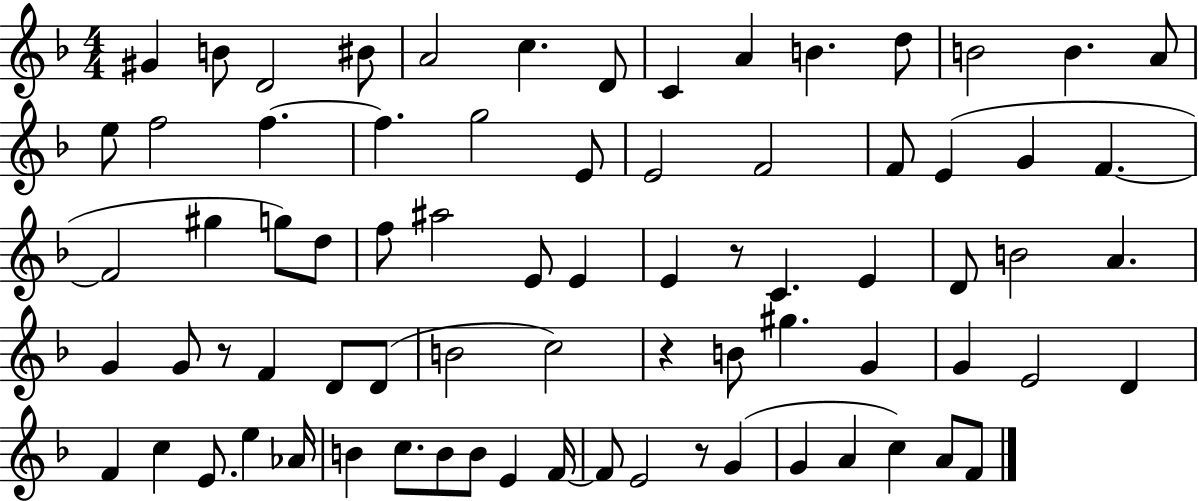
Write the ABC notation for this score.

X:1
T:
M:4/4
L:1/8
K:F
^G2 =B D4 ^B | A4 c3 D | C2 A2 =B3 d | =B4 =B3 A |
e f4 f3- | f3 g4 E | E4 F4 | F (E2 G2 F3- |
F4 ^g2 =g) d | f ^a4 E E2 | E2 z C3 E2 | D =B4 A3 |
G2 G z F2 D (D | =B4 c4) | z2 =B ^g3 =G2 | G2 E4 D2 |
F2 c2 E3/2 e2 _A/2 | =B2 c3/2 =B =B E2 F/2- | F E4 z (G2 | G2 A2 c2) A F |]